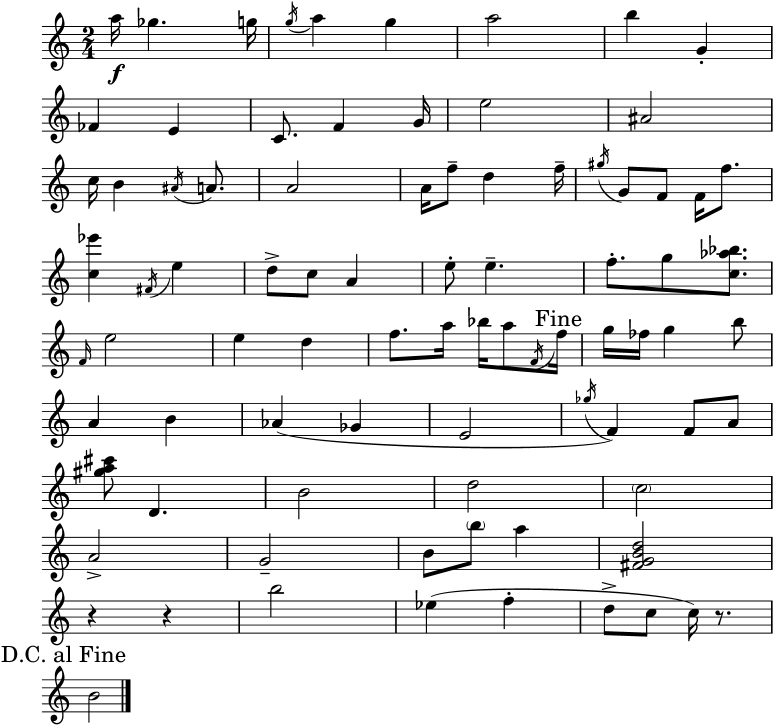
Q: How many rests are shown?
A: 3